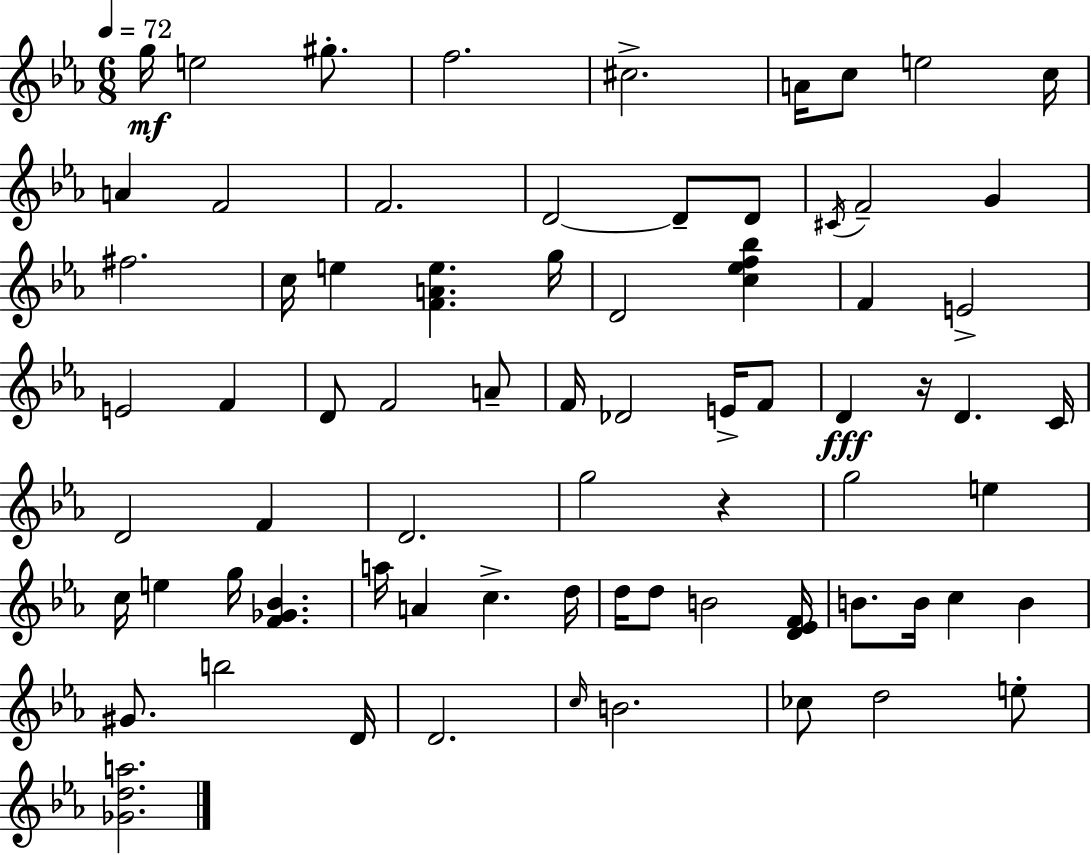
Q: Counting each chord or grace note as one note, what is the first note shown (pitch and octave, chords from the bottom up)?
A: G5